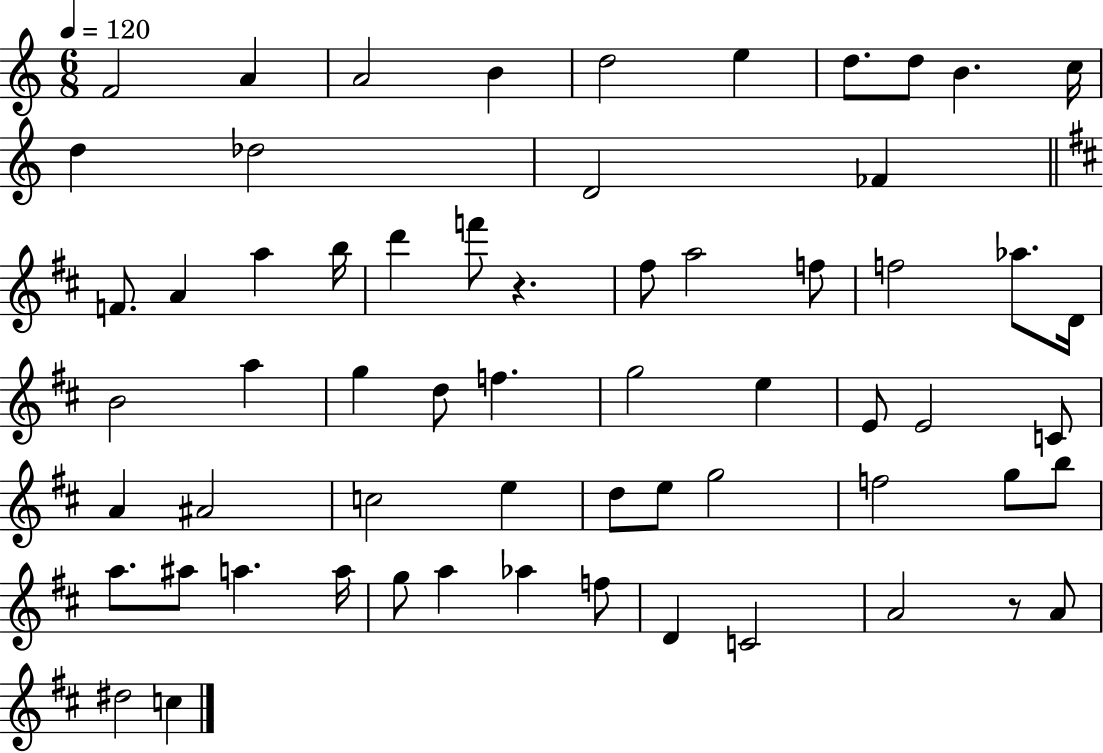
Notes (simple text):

F4/h A4/q A4/h B4/q D5/h E5/q D5/e. D5/e B4/q. C5/s D5/q Db5/h D4/h Fb4/q F4/e. A4/q A5/q B5/s D6/q F6/e R/q. F#5/e A5/h F5/e F5/h Ab5/e. D4/s B4/h A5/q G5/q D5/e F5/q. G5/h E5/q E4/e E4/h C4/e A4/q A#4/h C5/h E5/q D5/e E5/e G5/h F5/h G5/e B5/e A5/e. A#5/e A5/q. A5/s G5/e A5/q Ab5/q F5/e D4/q C4/h A4/h R/e A4/e D#5/h C5/q